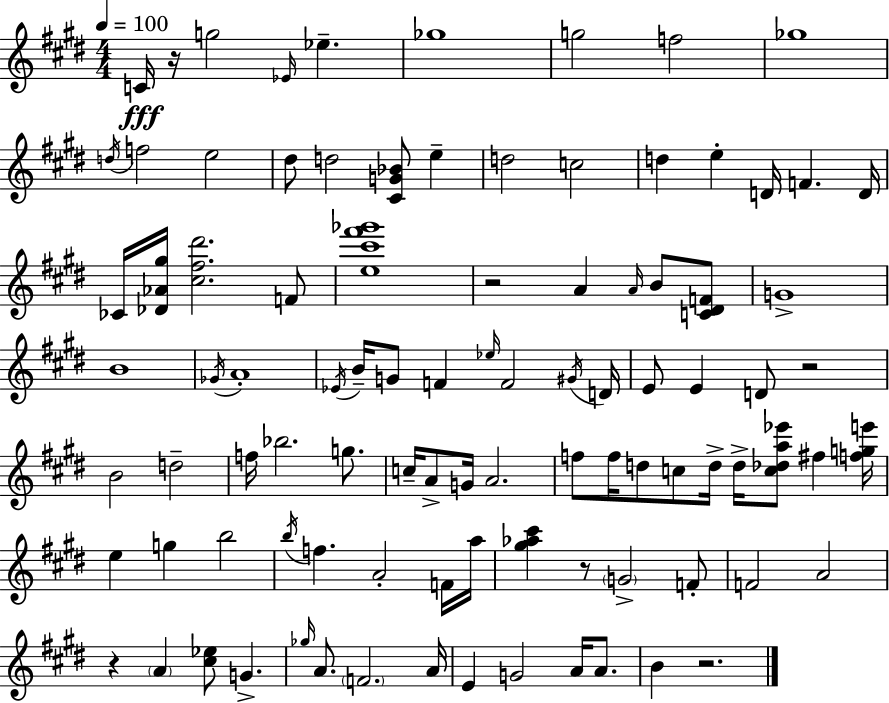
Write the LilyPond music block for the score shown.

{
  \clef treble
  \numericTimeSignature
  \time 4/4
  \key e \major
  \tempo 4 = 100
  c'16\fff r16 g''2 \grace { ees'16 } ees''4.-- | ges''1 | g''2 f''2 | ges''1 | \break \acciaccatura { d''16 } f''2 e''2 | dis''8 d''2 <cis' g' bes'>8 e''4-- | d''2 c''2 | d''4 e''4-. d'16 f'4. d'16 | \break ces'16 <des' aes' gis''>16 <cis'' fis'' dis'''>2. f'8 | <e'' cis''' fis''' ges'''>1 | r2 a'4 \grace { a'16 } b'8 <c' dis' f'>8 | g'1-> | \break b'1 | \acciaccatura { ges'16 } a'1-. | \acciaccatura { ees'16 } b'16-- g'8 f'4 \grace { ees''16 } f'2 \acciaccatura { gis'16 } d'16 | e'8 e'4 d'8 r2 | \break b'2 d''2-- | f''16 bes''2. g''8. | c''16-- a'8-> g'16 a'2. | f''8 f''16 d''8 c''8 d''16-> d''16-> <c'' des'' a'' ees'''>8 fis''4 <f'' g'' e'''>16 | \break e''4 g''4 b''2 | \acciaccatura { b''16 } f''4. a'2-. f'16 a''16 | <gis'' aes'' cis'''>4 r8 \parenthesize g'2-> f'8-. | f'2 a'2 | \break r4 \parenthesize a'4 <cis'' ees''>8 g'4.-> | \grace { ges''16 } a'8. \parenthesize f'2. a'16 | e'4 g'2 a'16 a'8. | b'4 r2. | \break \bar "|."
}